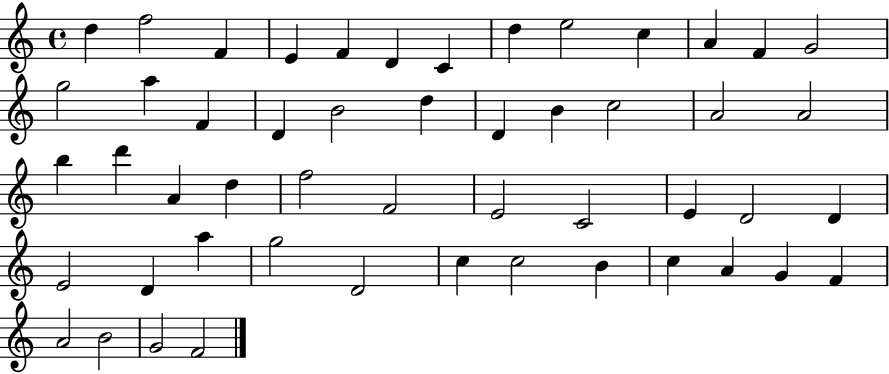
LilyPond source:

{
  \clef treble
  \time 4/4
  \defaultTimeSignature
  \key c \major
  d''4 f''2 f'4 | e'4 f'4 d'4 c'4 | d''4 e''2 c''4 | a'4 f'4 g'2 | \break g''2 a''4 f'4 | d'4 b'2 d''4 | d'4 b'4 c''2 | a'2 a'2 | \break b''4 d'''4 a'4 d''4 | f''2 f'2 | e'2 c'2 | e'4 d'2 d'4 | \break e'2 d'4 a''4 | g''2 d'2 | c''4 c''2 b'4 | c''4 a'4 g'4 f'4 | \break a'2 b'2 | g'2 f'2 | \bar "|."
}